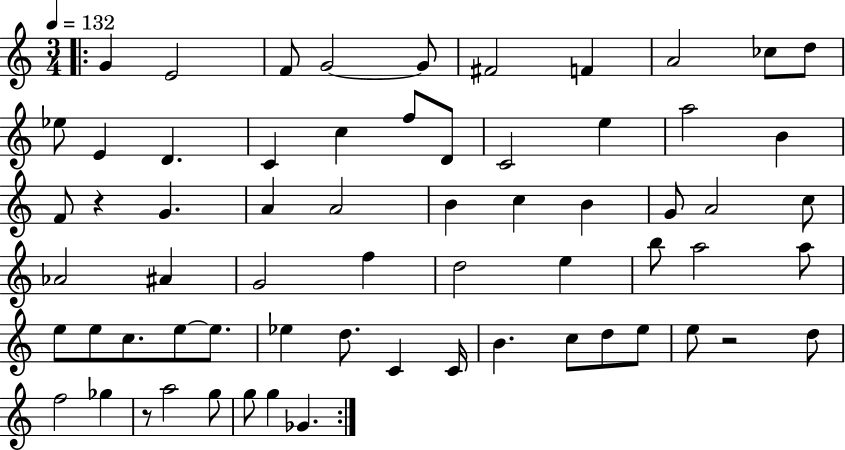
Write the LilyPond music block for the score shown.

{
  \clef treble
  \numericTimeSignature
  \time 3/4
  \key c \major
  \tempo 4 = 132
  \repeat volta 2 { \bar ".|:" g'4 e'2 | f'8 g'2~ g'8 | fis'2 f'4 | a'2 ces''8 d''8 | \break ees''8 e'4 d'4. | c'4 c''4 f''8 d'8 | c'2 e''4 | a''2 b'4 | \break f'8 r4 g'4. | a'4 a'2 | b'4 c''4 b'4 | g'8 a'2 c''8 | \break aes'2 ais'4 | g'2 f''4 | d''2 e''4 | b''8 a''2 a''8 | \break e''8 e''8 c''8. e''8~ e''8. | ees''4 d''8. c'4 c'16 | b'4. c''8 d''8 e''8 | e''8 r2 d''8 | \break f''2 ges''4 | r8 a''2 g''8 | g''8 g''4 ges'4. | }
}